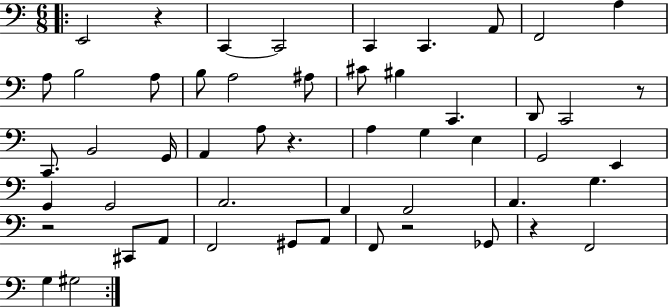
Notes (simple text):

E2/h R/q C2/q C2/h C2/q C2/q. A2/e F2/h A3/q A3/e B3/h A3/e B3/e A3/h A#3/e C#4/e B#3/q C2/q. D2/e C2/h R/e C2/e. B2/h G2/s A2/q A3/e R/q. A3/q G3/q E3/q G2/h E2/q G2/q G2/h A2/h. F2/q F2/h A2/q. G3/q. R/h C#2/e A2/e F2/h G#2/e A2/e F2/e R/h Gb2/e R/q F2/h G3/q G#3/h